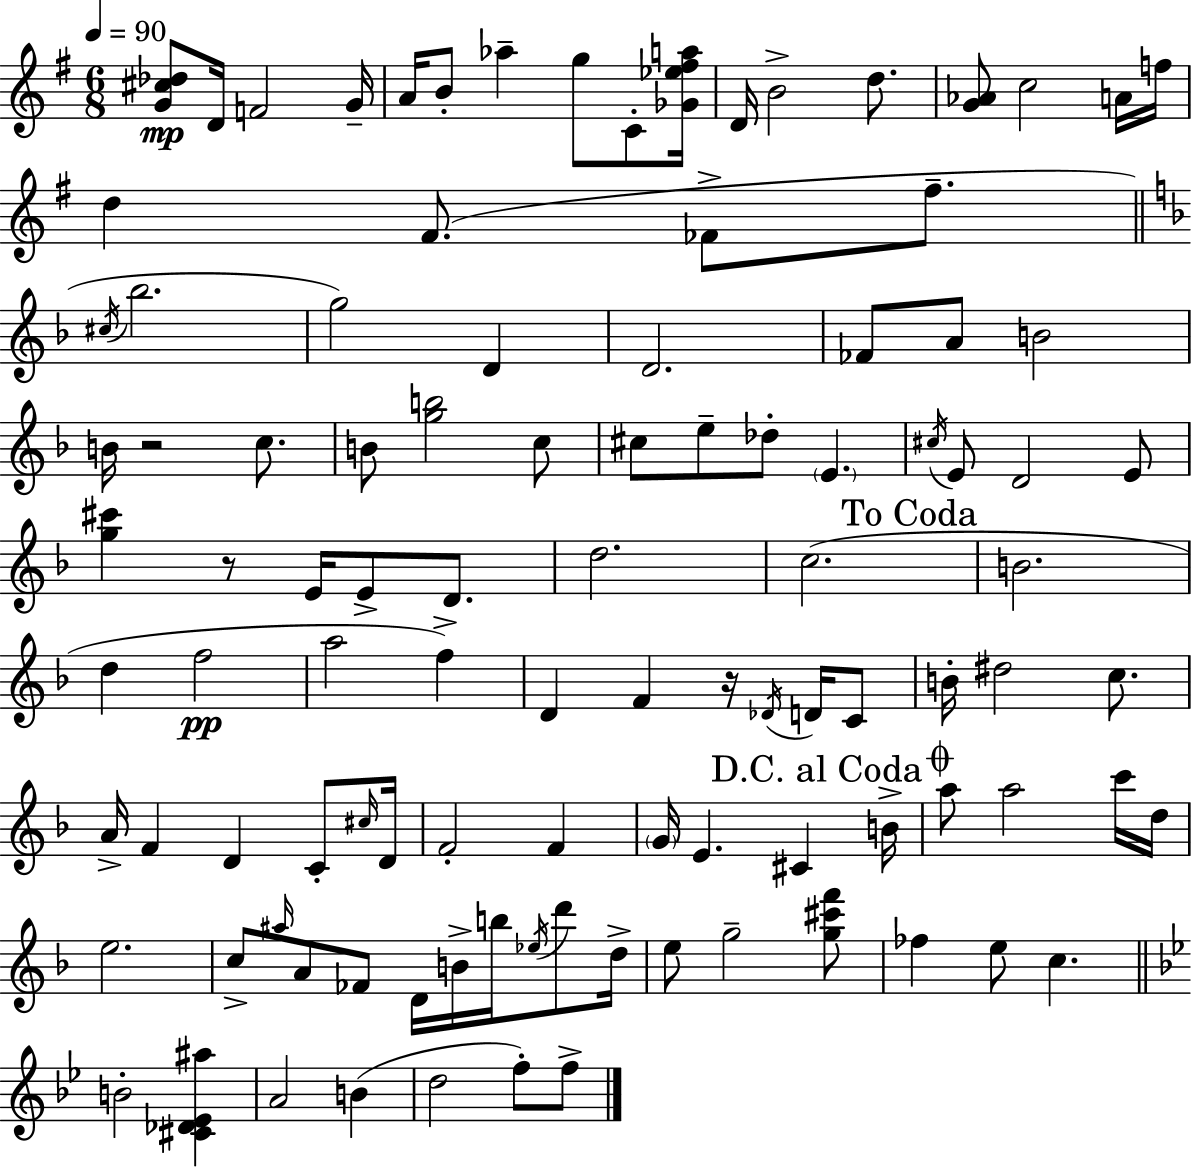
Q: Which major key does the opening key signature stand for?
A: G major